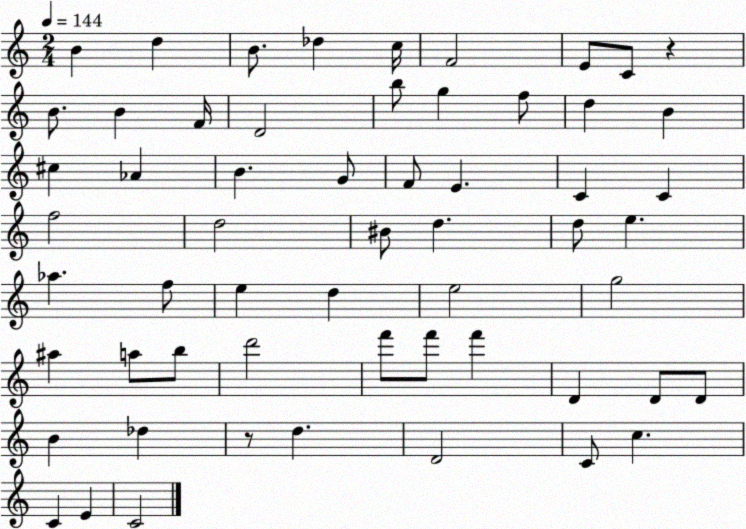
X:1
T:
M:2/4
L:1/8
Q:1/4=144
K:C
B2 d2 | B3/2 _d2 c/2 | F4 | E C z2 |
B3/2 B2 F/2 | D4 | b g2 f | d2 B2 |
^c2 _A2 | B3 G | F E3 | C2 C2 |
f4 | d4 | ^B d3 | d e3 |
_a3 f | e2 d2 | e4 | g4 |
^a2 =a b | d'4 | f' f' f'2 | D2 D D |
B2 _d2 | z d3 | D4 | C c3 |
C2 E2 | C4 |]